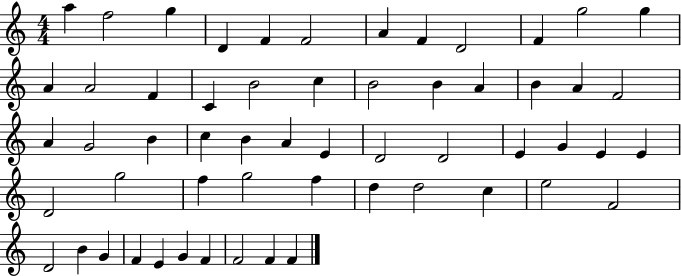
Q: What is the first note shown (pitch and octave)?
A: A5